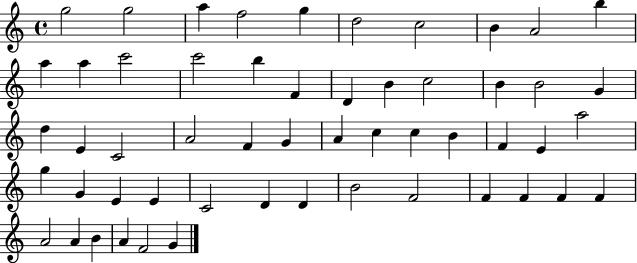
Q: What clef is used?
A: treble